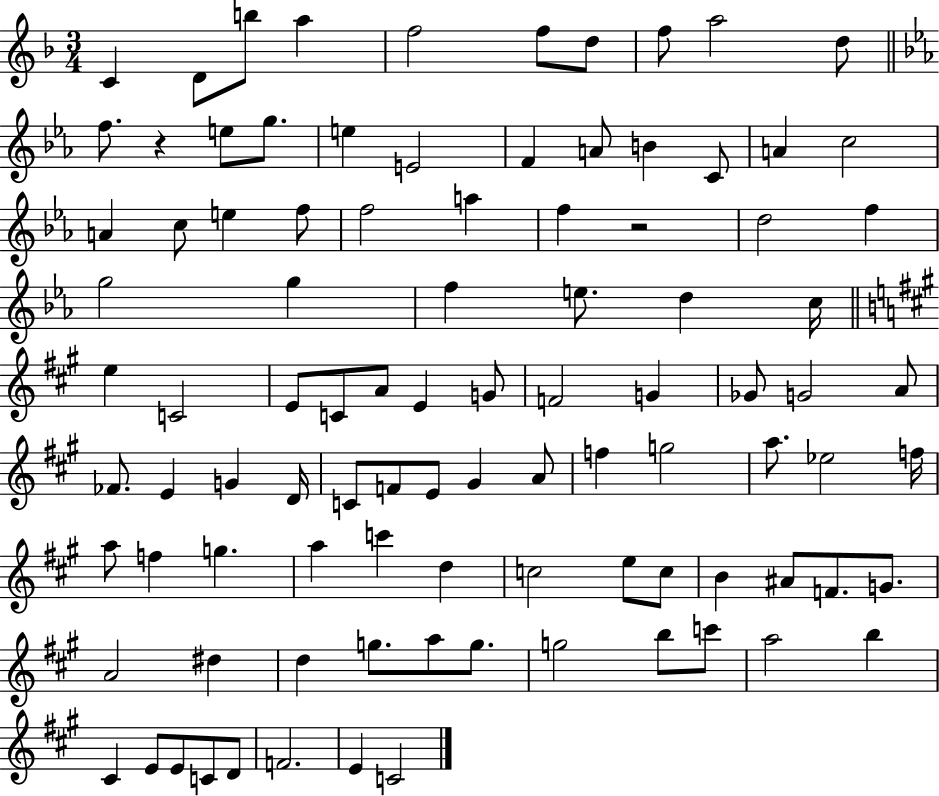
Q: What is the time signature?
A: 3/4